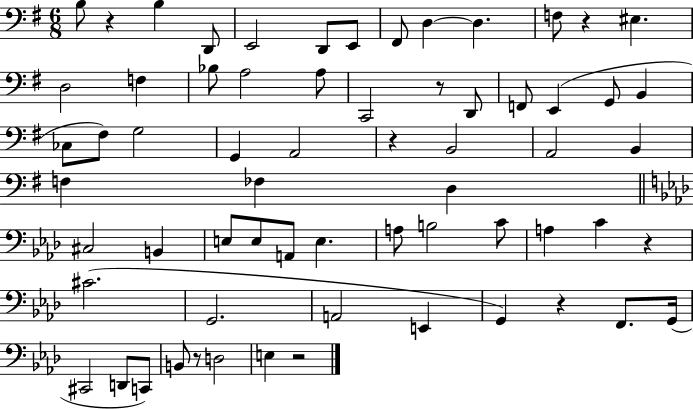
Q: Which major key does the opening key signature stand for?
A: G major